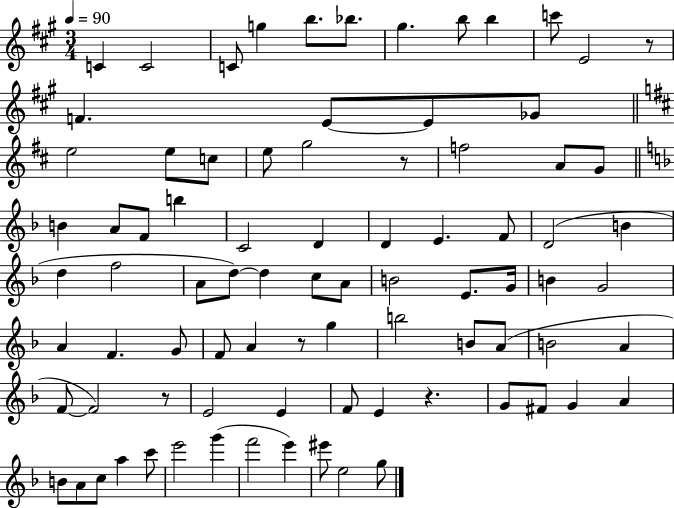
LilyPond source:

{
  \clef treble
  \numericTimeSignature
  \time 3/4
  \key a \major
  \tempo 4 = 90
  c'4 c'2 | c'8 g''4 b''8. bes''8. | gis''4. b''8 b''4 | c'''8 e'2 r8 | \break f'4. e'8~ e'8 ges'8 | \bar "||" \break \key d \major e''2 e''8 c''8 | e''8 g''2 r8 | f''2 a'8 g'8 | \bar "||" \break \key f \major b'4 a'8 f'8 b''4 | c'2 d'4 | d'4 e'4. f'8 | d'2( b'4 | \break d''4 f''2 | a'8 d''8~) d''4 c''8 a'8 | b'2 e'8. g'16 | b'4 g'2 | \break a'4 f'4. g'8 | f'8 a'4 r8 g''4 | b''2 b'8 a'8( | b'2 a'4 | \break f'8~ f'2) r8 | e'2 e'4 | f'8 e'4 r4. | g'8 fis'8 g'4 a'4 | \break b'8 a'8 c''8 a''4 c'''8 | e'''2 g'''4( | f'''2 e'''4) | eis'''8 e''2 g''8 | \break \bar "|."
}